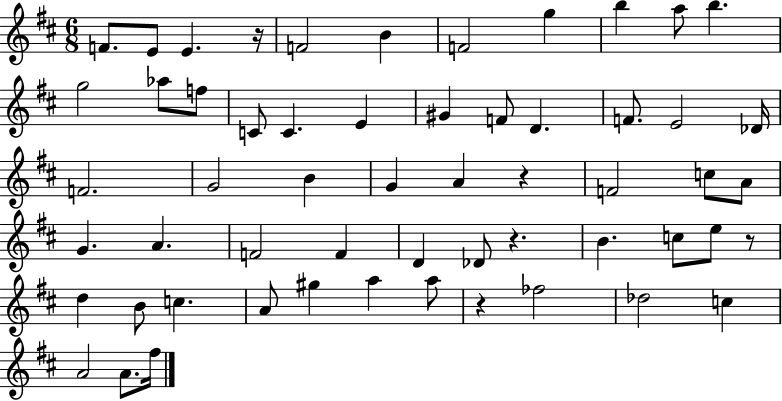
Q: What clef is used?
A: treble